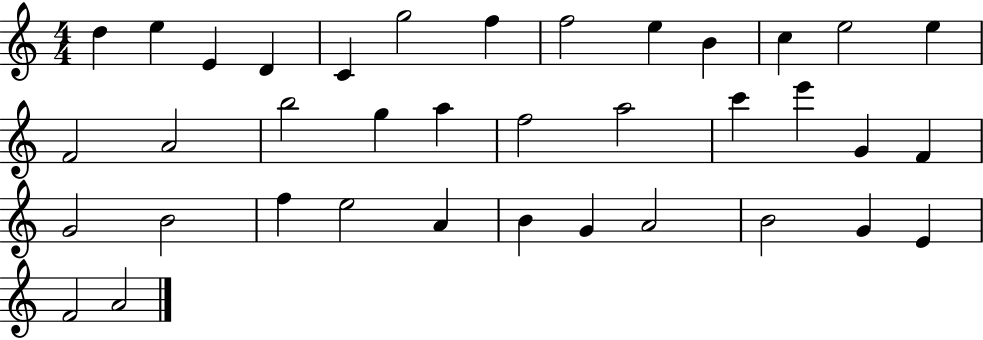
X:1
T:
M:4/4
L:1/8
K:C
d2 e2 E2 D2 | C2 g4 f2 | f4 e2 B2 | c2 e4 e2 |
F4 A4 | b4 g2 a2 | f4 a4 | c'2 e'2 G2 F2 |
G4 B4 | f2 e4 A2 | B2 G2 A4 | B4 G2 E2 |
F4 A4 |]